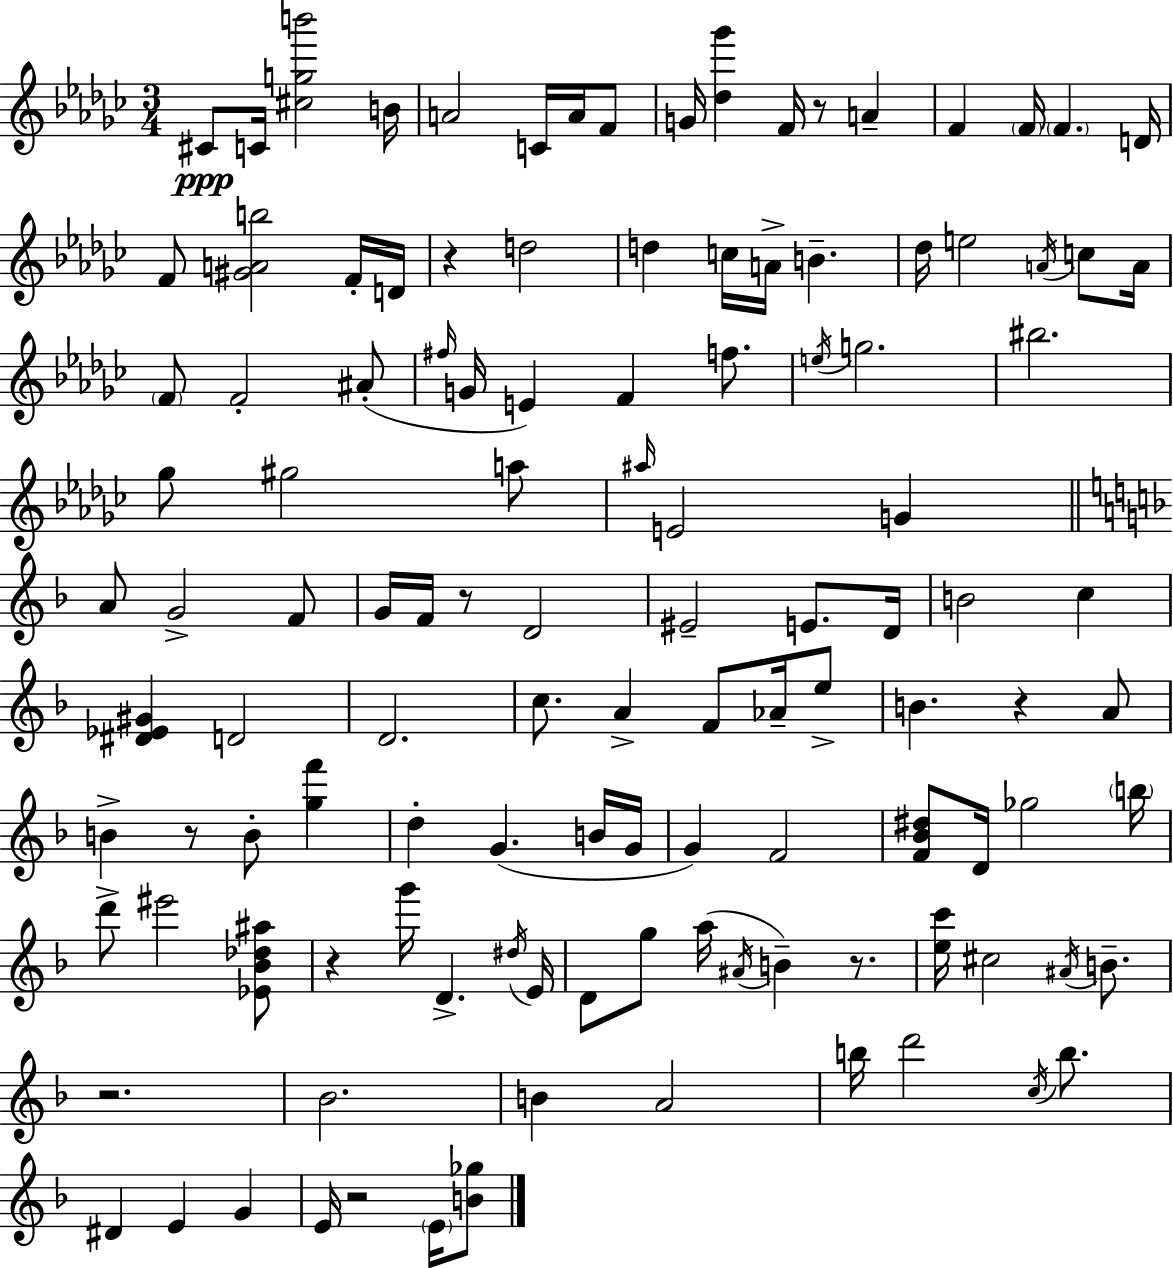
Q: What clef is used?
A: treble